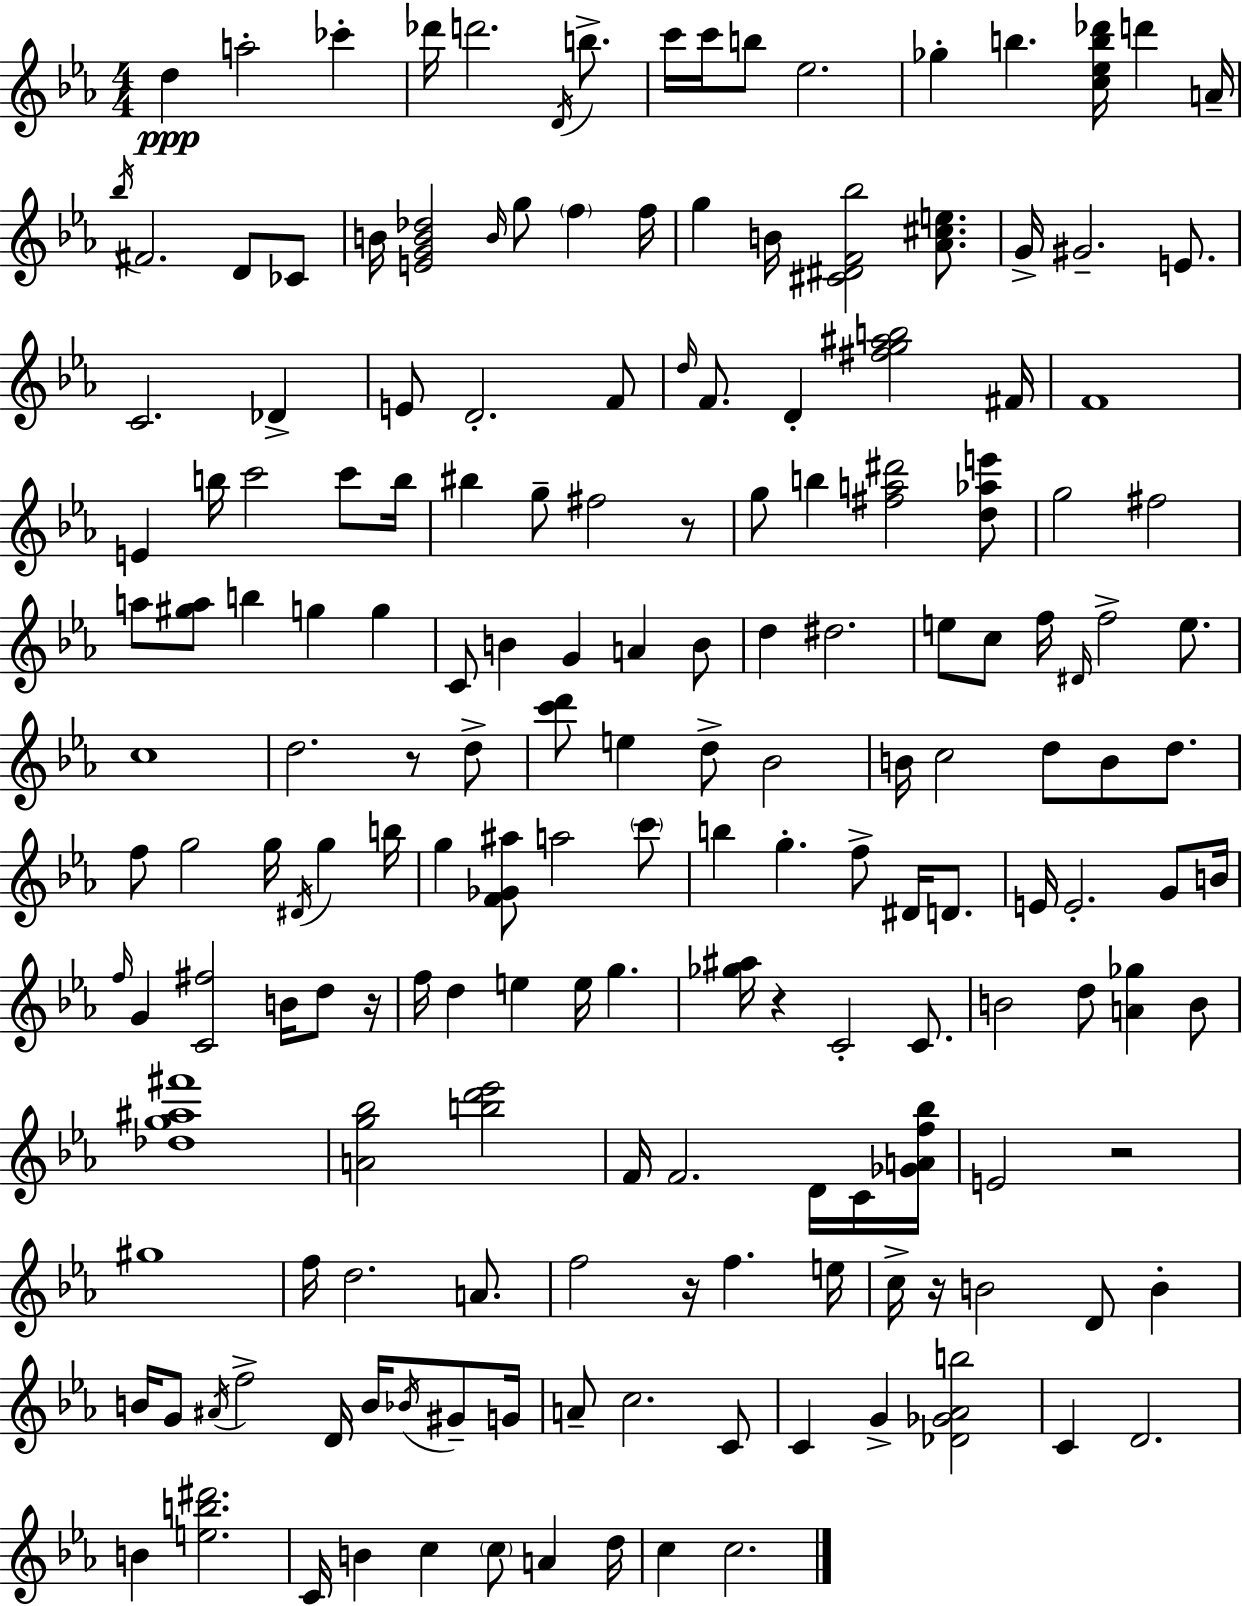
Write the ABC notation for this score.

X:1
T:
M:4/4
L:1/8
K:Eb
!ppp!d2 .=a4 ._c'2 | _d'/2 =d'6 {/=D/2} !accent!=b3/2 | c'/2 c'/2 =b e6 | ._g2 =b3 [ce=b_d']/2 =d'2 !tenuto!=A/2 |
{/b/2} ^F6 D _C | =B/2 [=EG=B_d]4 {=B/2} g f2 f/2 | g2 =B/2 [^C^DF_b]4 [A^c=e]3/2 | !accent!G/2 !tenuto!^G6 =E3/2 |
C6 !accent!_D2 | =E .D6 F | {d/2} F3/2 .D2 [^fg^a=b]4 ^F/2 | F8 |
=E2 =b/2 c'4 c' =b/2 | ^b2 !tenuto!g ^f4 z | g =b2 [^f=a^d']4 [=d_a=e'] | g4 ^f4 |
=a [^g=a] =b2 =g2 =g2 | C =B2 G2 =A2 =B | d2 ^d6 | =e c f/2 {^D/2} !accent!f4 =e3/2 |
c8 | d6 z !accent!d | [c'd'] =e2 !accent!d B4 | =B/2 c4 d =B d3/2 |
f g4 g/2 {/^D/2} g2 =b/2 | g2 [F_G^a] =a4 c' | =b2 .g3 !accent!f ^D/2 =D3/2 | =E/2 .=E6 G =B/2 |
{f/2} G2 [C^f]4 =B/2 d z/2 | f/2 d2 =e2 =e/2 g3 | [_g^a]/2 z2 .C4 C3/2 | =B4 d [=A_g]2 =B |
[_dg^a^f']8 | [=Agb]4 [=bd'e']4 | F/2 F6 D/2 C/2 [_G=Afb]/2 | =E4 z4 |
^g8 | f/2 d6 =A3/2 | f4 z/2 f3 =e/2 | !accent!c/2 z/2 =B4 D .=B2 |
=B/2 G {/^A/2} !accent!f4 D/2 =B/2 {/_B/2} !tenuto!^G =G/2 | !tenuto!=A c6 C | C2 !accent!G2 [_D_GA=b]4 | C2 D6 |
=B2 [=e=b^d']6 | C/2 =B2 c2 c =A2 d/2 | c2 c6 |]